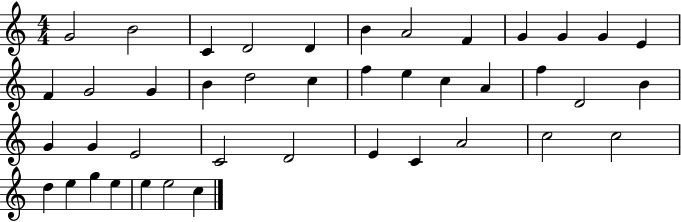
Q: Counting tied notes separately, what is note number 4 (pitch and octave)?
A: D4